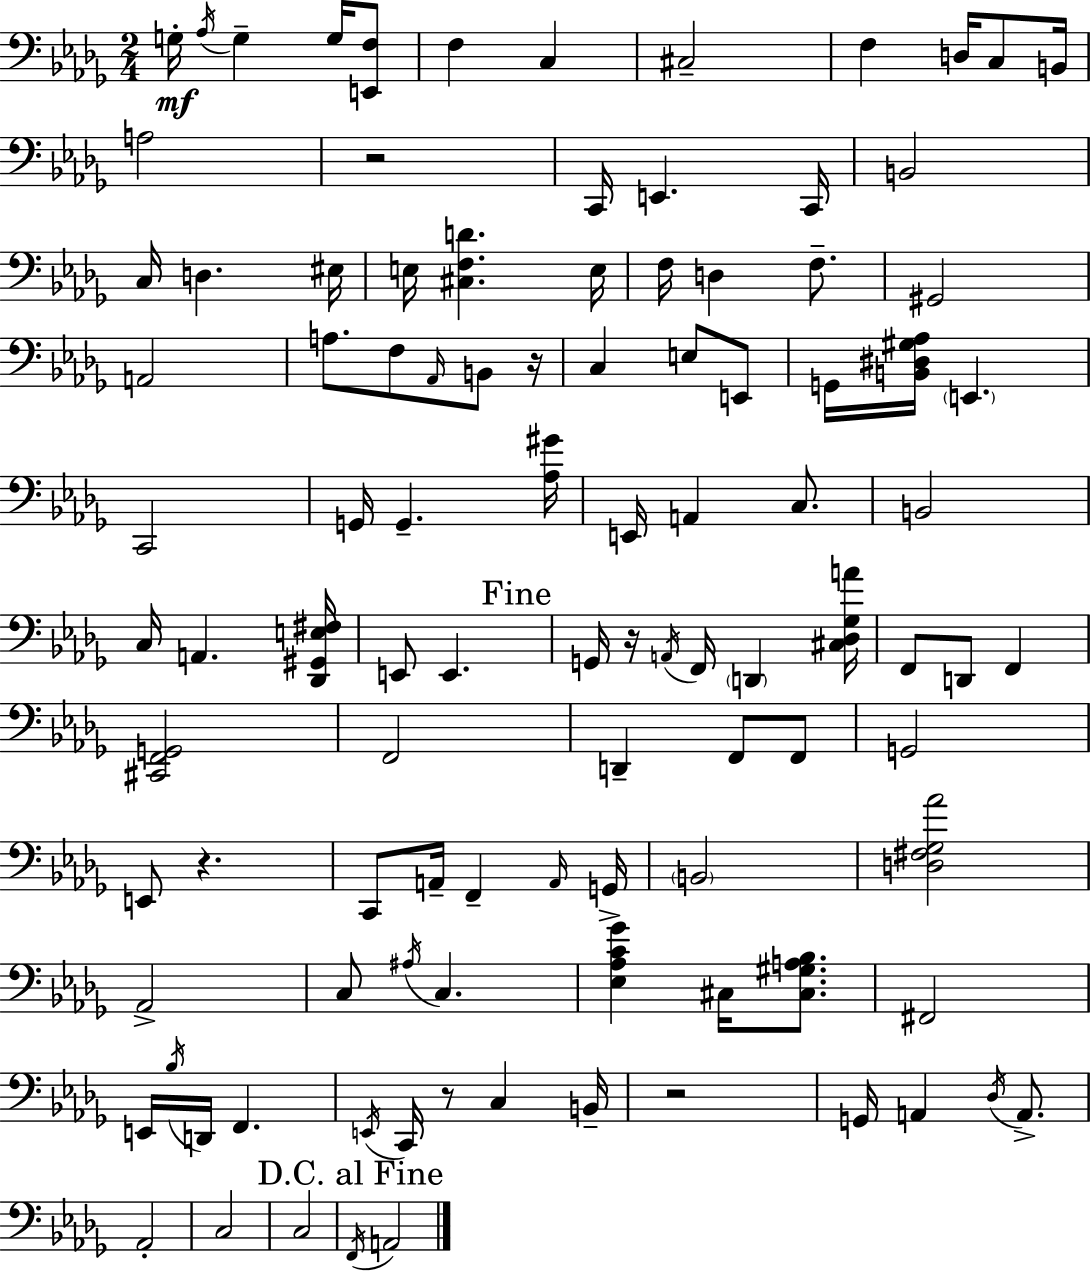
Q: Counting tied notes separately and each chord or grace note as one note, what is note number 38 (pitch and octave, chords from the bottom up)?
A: E2